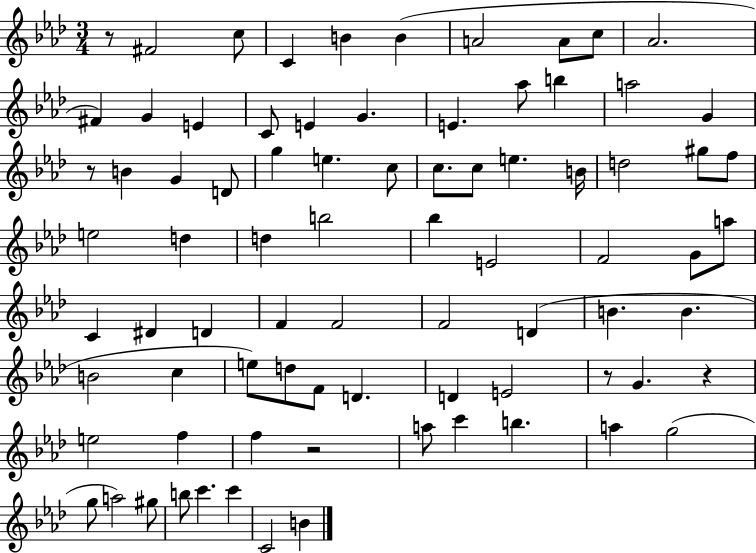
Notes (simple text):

R/e F#4/h C5/e C4/q B4/q B4/q A4/h A4/e C5/e Ab4/h. F#4/q G4/q E4/q C4/e E4/q G4/q. E4/q. Ab5/e B5/q A5/h G4/q R/e B4/q G4/q D4/e G5/q E5/q. C5/e C5/e. C5/e E5/q. B4/s D5/h G#5/e F5/e E5/h D5/q D5/q B5/h Bb5/q E4/h F4/h G4/e A5/e C4/q D#4/q D4/q F4/q F4/h F4/h D4/q B4/q. B4/q. B4/h C5/q E5/e D5/e F4/e D4/q. D4/q E4/h R/e G4/q. R/q E5/h F5/q F5/q R/h A5/e C6/q B5/q. A5/q G5/h G5/e A5/h G#5/e B5/e C6/q. C6/q C4/h B4/q